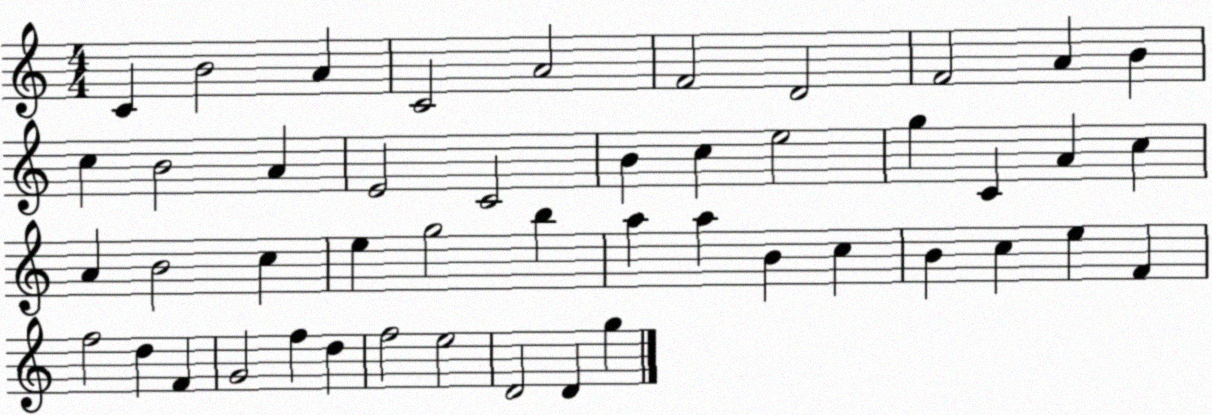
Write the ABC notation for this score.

X:1
T:
M:4/4
L:1/8
K:C
C2 B4 A2 | C4 A4 | F4 D4 | F4 A2 B2 |
c2 B4 A2 | E4 C4 | B2 c2 e4 | g2 C2 A2 c2 |
A2 B4 c2 | e2 g4 b2 | a2 a2 B2 c2 | B2 c2 e2 F2 |
f4 d2 F2 | G4 f2 d2 | f4 e4 | D4 D2 g2 |]